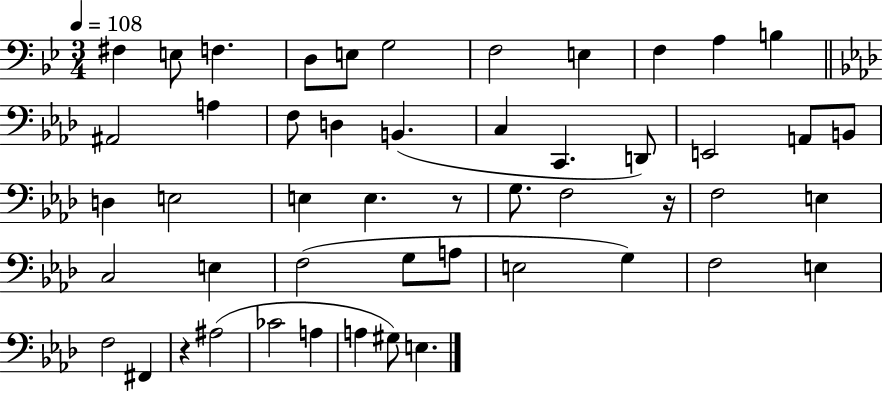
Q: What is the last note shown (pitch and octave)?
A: E3